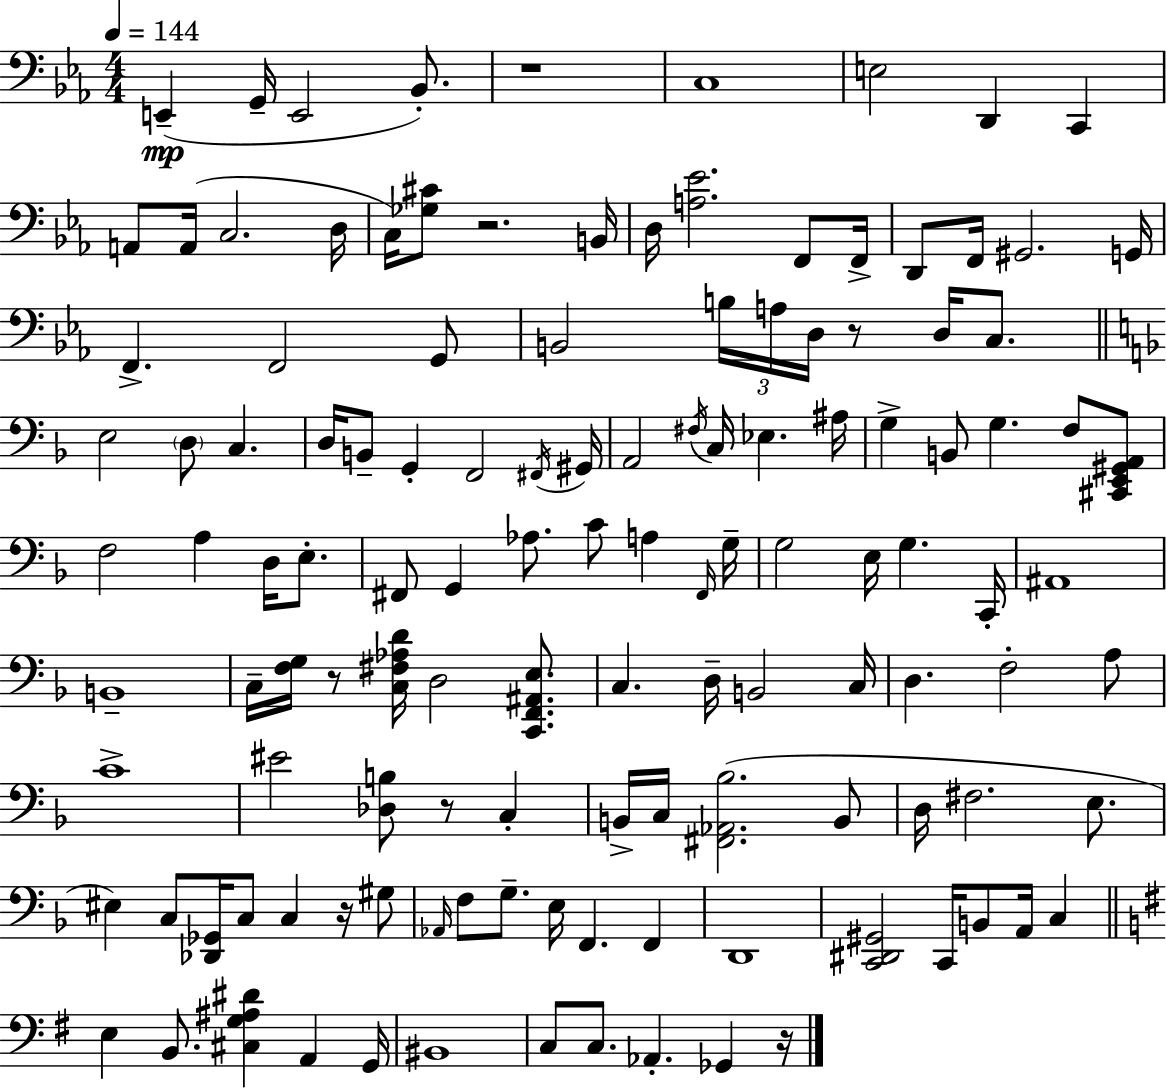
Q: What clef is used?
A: bass